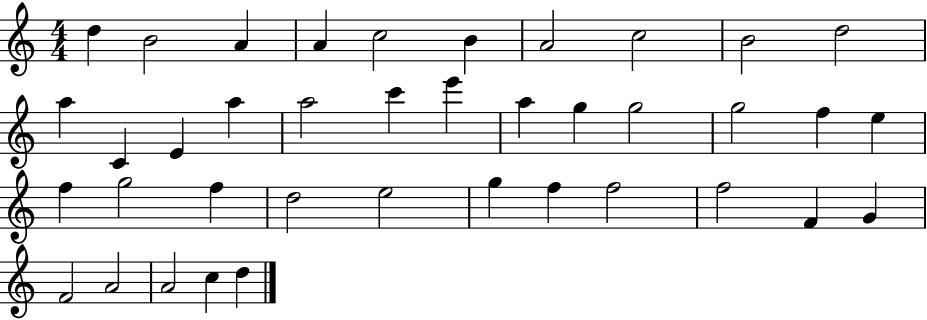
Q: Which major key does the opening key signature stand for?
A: C major